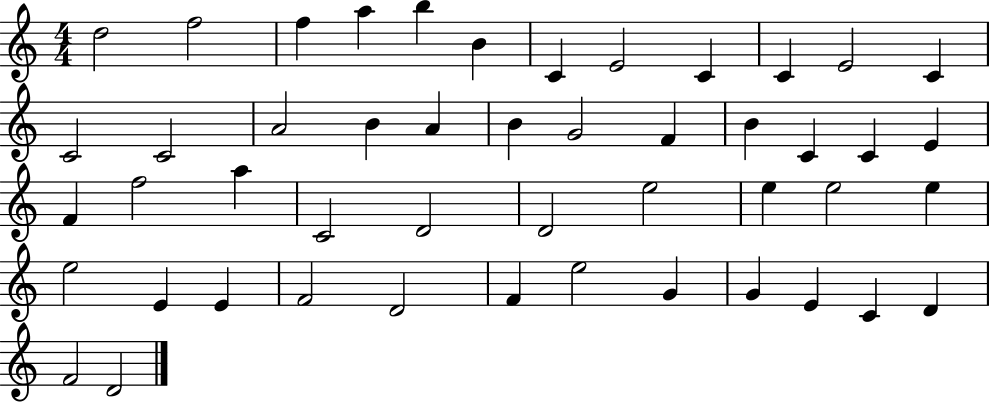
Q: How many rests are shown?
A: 0